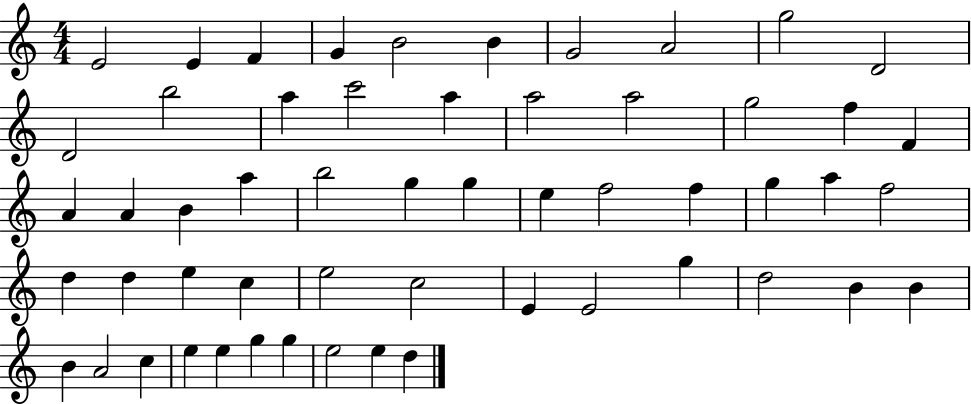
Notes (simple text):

E4/h E4/q F4/q G4/q B4/h B4/q G4/h A4/h G5/h D4/h D4/h B5/h A5/q C6/h A5/q A5/h A5/h G5/h F5/q F4/q A4/q A4/q B4/q A5/q B5/h G5/q G5/q E5/q F5/h F5/q G5/q A5/q F5/h D5/q D5/q E5/q C5/q E5/h C5/h E4/q E4/h G5/q D5/h B4/q B4/q B4/q A4/h C5/q E5/q E5/q G5/q G5/q E5/h E5/q D5/q